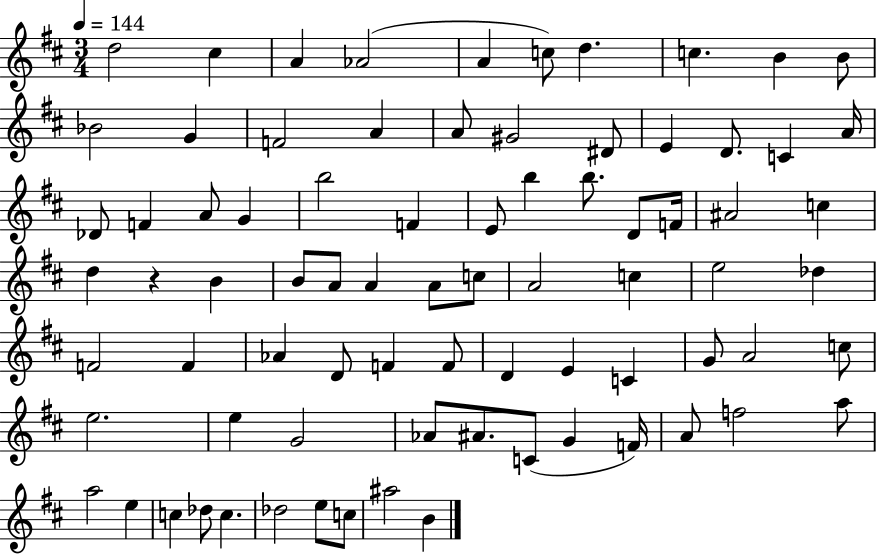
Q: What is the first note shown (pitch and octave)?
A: D5